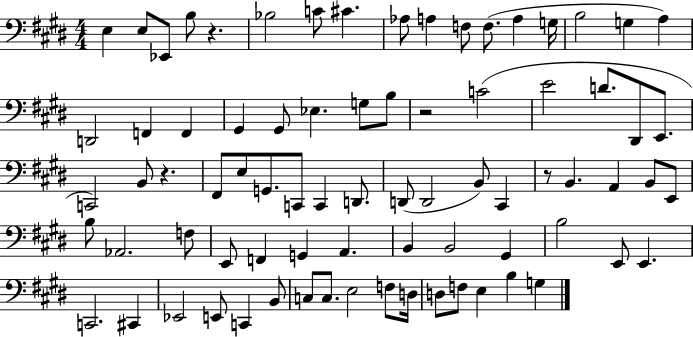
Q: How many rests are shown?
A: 4